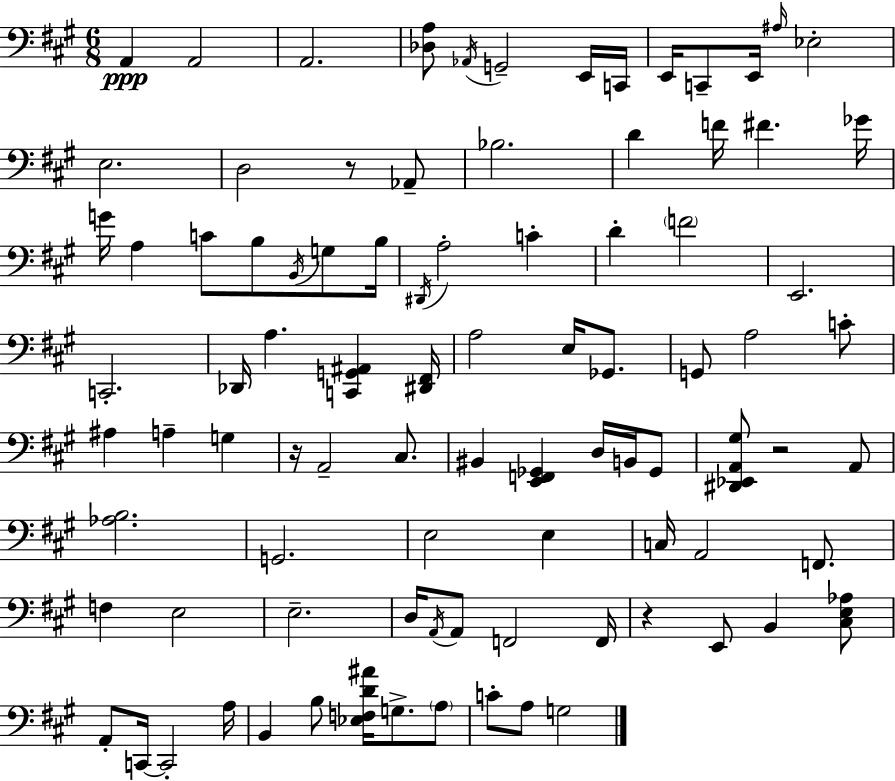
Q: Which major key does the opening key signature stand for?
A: A major